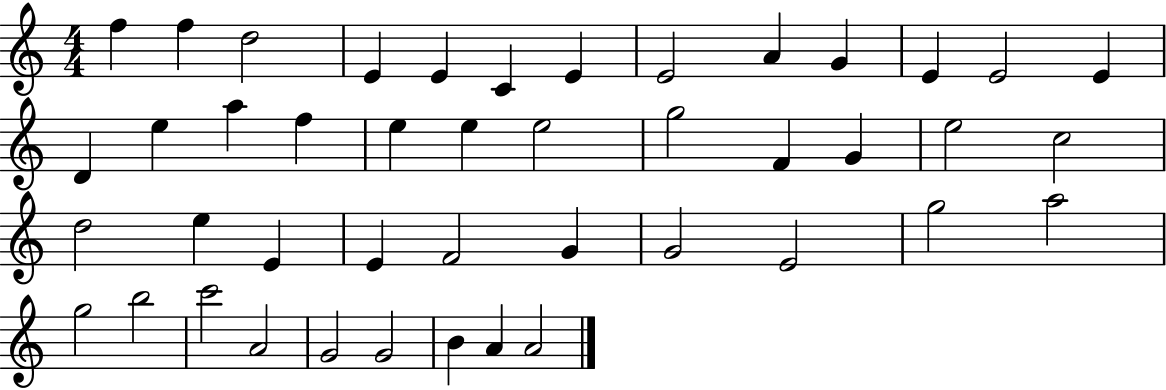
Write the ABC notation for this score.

X:1
T:
M:4/4
L:1/8
K:C
f2 f2 d4 | E2 E2 C2 E2 | E4 A2 G2 | E2 E4 E2 |
D2 e2 a2 f2 | e2 e2 e4 | g4 F2 G2 | e4 c4 |
d4 e2 E2 | E2 F4 G2 | G4 E4 | g4 a4 |
g4 b4 | c'4 A4 | G4 G4 | B2 A2 A4 |]